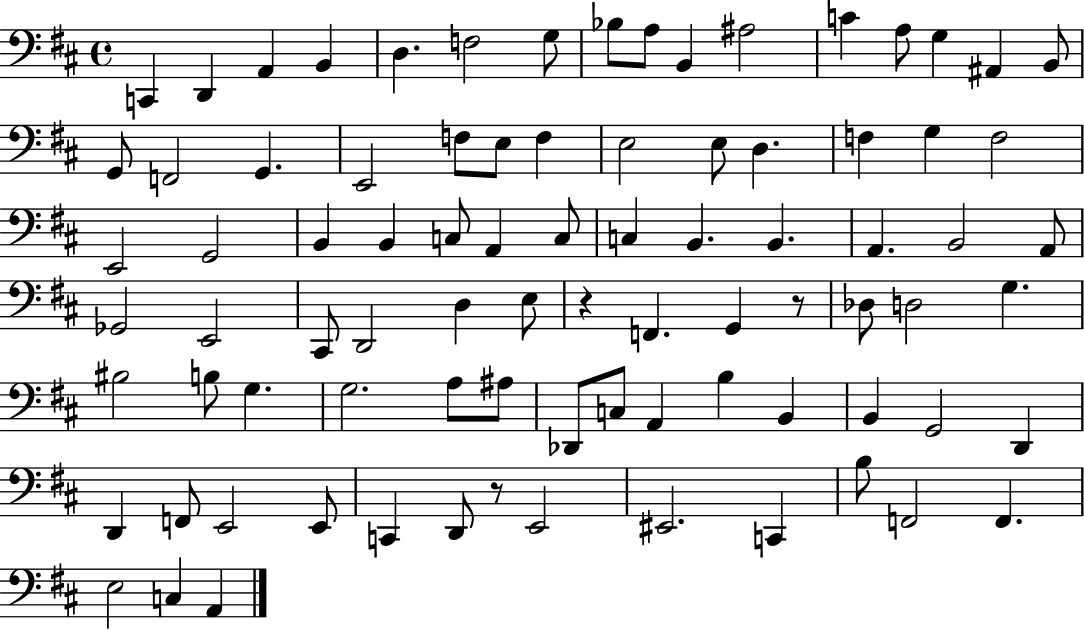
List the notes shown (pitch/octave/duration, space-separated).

C2/q D2/q A2/q B2/q D3/q. F3/h G3/e Bb3/e A3/e B2/q A#3/h C4/q A3/e G3/q A#2/q B2/e G2/e F2/h G2/q. E2/h F3/e E3/e F3/q E3/h E3/e D3/q. F3/q G3/q F3/h E2/h G2/h B2/q B2/q C3/e A2/q C3/e C3/q B2/q. B2/q. A2/q. B2/h A2/e Gb2/h E2/h C#2/e D2/h D3/q E3/e R/q F2/q. G2/q R/e Db3/e D3/h G3/q. B#3/h B3/e G3/q. G3/h. A3/e A#3/e Db2/e C3/e A2/q B3/q B2/q B2/q G2/h D2/q D2/q F2/e E2/h E2/e C2/q D2/e R/e E2/h E#2/h. C2/q B3/e F2/h F2/q. E3/h C3/q A2/q